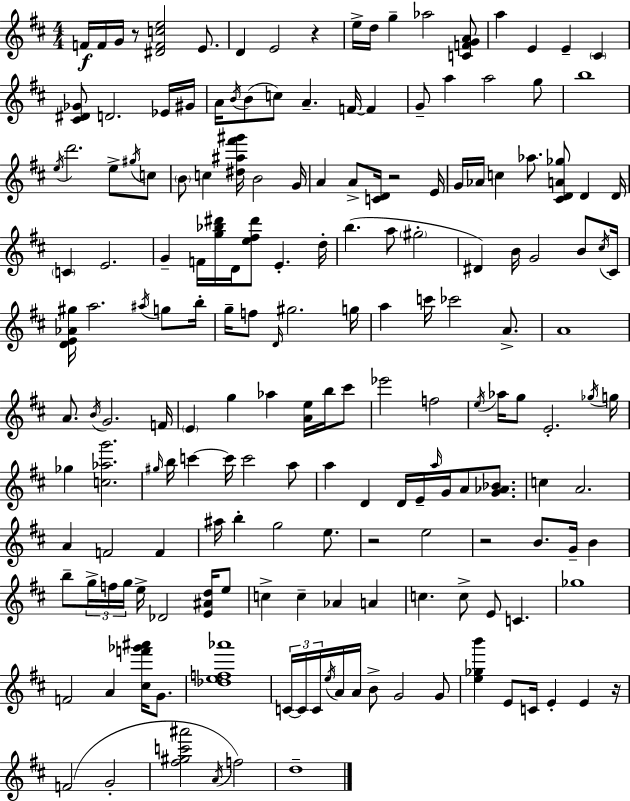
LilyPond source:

{
  \clef treble
  \numericTimeSignature
  \time 4/4
  \key d \major
  f'16\f f'16 g'16 r8 <dis' f' c'' e''>2 e'8. | d'4 e'2 r4 | e''16-> d''16 g''4-- aes''2 <c' f' g' a'>8 | a''4 e'4 e'4-- \parenthesize cis'4 | \break <cis' dis' ges'>8 d'2. ees'16 gis'16 | a'16 \acciaccatura { b'16 }( b'8 c''8) a'4.-- f'16~ f'4 | g'8-- a''4 a''2 g''8 | b''1 | \break \acciaccatura { e''16 } d'''2. e''8-> \acciaccatura { gis''16 } c''8 | \parenthesize b'8 c''4 <dis'' ais'' fis''' gis'''>16 b'2 g'16 | a'4 a'8-> <c' d'>16 r2 e'16 | g'16 aes'16 c''4 aes''8. <cis' d' a' ges''>8 d'4 d'16 | \break \parenthesize c'4 e'2. | g'4-- f'16 <g'' bes'' dis'''>16 d'16 <e'' fis'' dis'''>8 e'4.-. d''16-. | b''4.( a''8 \parenthesize gis''2-. | dis'4) b'16 g'2 b'8 \acciaccatura { cis''16 } cis'16 | \break <d' e' aes' gis''>16 a''2. \acciaccatura { ais''16 } g''8 b''16-. | g''16-- f''8 \grace { d'16 } gis''2. g''16 | a''4 c'''16 ces'''2 a'8.-> | a'1 | \break a'8. \acciaccatura { b'16 } g'2. f'16 | \parenthesize e'4 g''4 aes''4 <a' e''>16 b''16 cis'''8 | ees'''2 f''2 | \acciaccatura { e''16 } aes''16 g''8 e'2.-. \acciaccatura { ges''16 } g''16 | \break ges''4 <c'' aes'' g'''>2. | \grace { gis''16 } b''16 c'''4~ c'''16 c'''2 a''8 | a''4 d'4 d'16 e'16-- \grace { a''16 } g'16 a'8 <g' aes' bes'>8. | c''4 a'2. | \break a'4 f'2 f'4 | ais''16 b''4-. g''2 e''8. | r2 e''2 | r2 b'8. g'16-- b'4 | \break b''8-- \tuplet 3/2 { g''16-> f''16 g''16 } e''16-> des'2 <e' ais' d''>16 e''8 | c''4-> c''4-- aes'4 a'4 | c''4. c''8-> e'8 c'4. | ges''1 | \break f'2 a'4 <cis'' f''' ges''' ais'''>16 g'8. | <des'' e'' f'' aes'''>1 | \tuplet 3/2 { c'16~ c'16 c'16 } \acciaccatura { e''16 } a'16 a'16 b'8-> g'2 g'8 | <e'' ges'' b'''>4 e'8 c'16 e'4-. e'4 r16 | \break f'2( g'2-. | <fis'' gis'' c''' ais'''>2 \acciaccatura { a'16 }) f''2 | d''1-- | \bar "|."
}